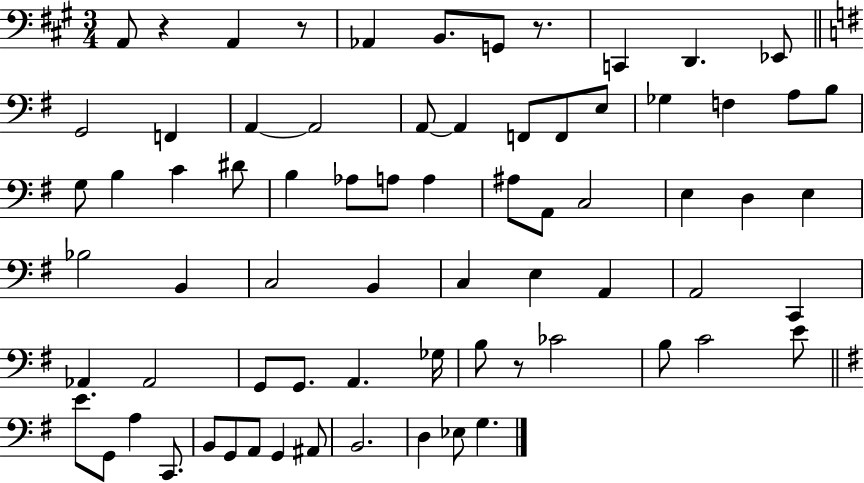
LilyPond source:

{
  \clef bass
  \numericTimeSignature
  \time 3/4
  \key a \major
  a,8 r4 a,4 r8 | aes,4 b,8. g,8 r8. | c,4 d,4. ees,8 | \bar "||" \break \key g \major g,2 f,4 | a,4~ a,2 | a,8~ a,4 f,8 f,8 e8 | ges4 f4 a8 b8 | \break g8 b4 c'4 dis'8 | b4 aes8 a8 a4 | ais8 a,8 c2 | e4 d4 e4 | \break bes2 b,4 | c2 b,4 | c4 e4 a,4 | a,2 c,4 | \break aes,4 aes,2 | g,8 g,8. a,4. ges16 | b8 r8 ces'2 | b8 c'2 e'8 | \break \bar "||" \break \key g \major e'8. g,8 a4 c,8. | b,8 g,8 a,8 g,4 ais,8 | b,2. | d4 ees8 g4. | \break \bar "|."
}